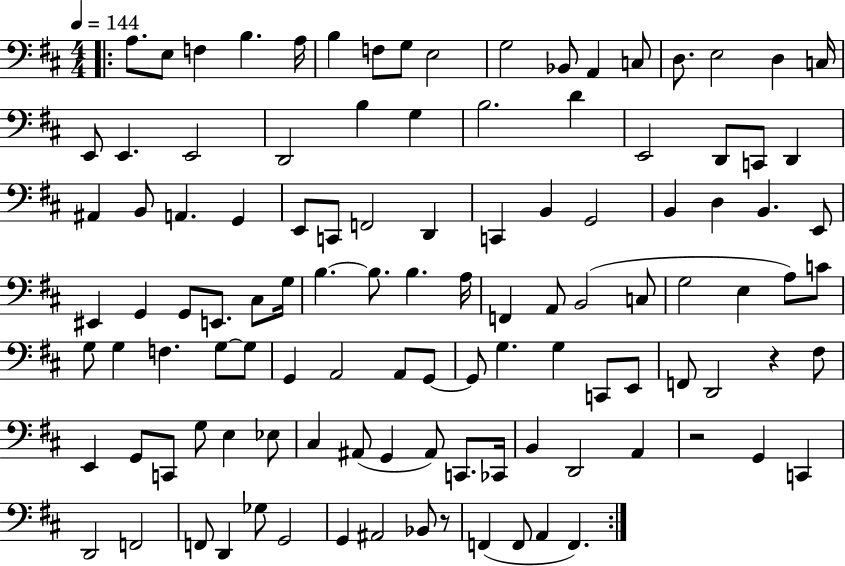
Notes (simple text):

A3/e. E3/e F3/q B3/q. A3/s B3/q F3/e G3/e E3/h G3/h Bb2/e A2/q C3/e D3/e. E3/h D3/q C3/s E2/e E2/q. E2/h D2/h B3/q G3/q B3/h. D4/q E2/h D2/e C2/e D2/q A#2/q B2/e A2/q. G2/q E2/e C2/e F2/h D2/q C2/q B2/q G2/h B2/q D3/q B2/q. E2/e E#2/q G2/q G2/e E2/e. C#3/e G3/s B3/q. B3/e. B3/q. A3/s F2/q A2/e B2/h C3/e G3/h E3/q A3/e C4/e G3/e G3/q F3/q. G3/e G3/e G2/q A2/h A2/e G2/e G2/e G3/q. G3/q C2/e E2/e F2/e D2/h R/q F#3/e E2/q G2/e C2/e G3/e E3/q Eb3/e C#3/q A#2/e G2/q A#2/e C2/e. Cb2/s B2/q D2/h A2/q R/h G2/q C2/q D2/h F2/h F2/e D2/q Gb3/e G2/h G2/q A#2/h Bb2/e R/e F2/q F2/e A2/q F2/q.